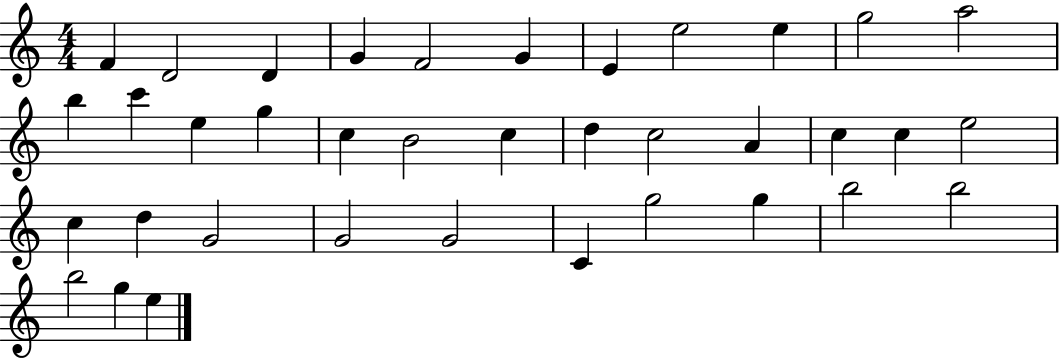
{
  \clef treble
  \numericTimeSignature
  \time 4/4
  \key c \major
  f'4 d'2 d'4 | g'4 f'2 g'4 | e'4 e''2 e''4 | g''2 a''2 | \break b''4 c'''4 e''4 g''4 | c''4 b'2 c''4 | d''4 c''2 a'4 | c''4 c''4 e''2 | \break c''4 d''4 g'2 | g'2 g'2 | c'4 g''2 g''4 | b''2 b''2 | \break b''2 g''4 e''4 | \bar "|."
}